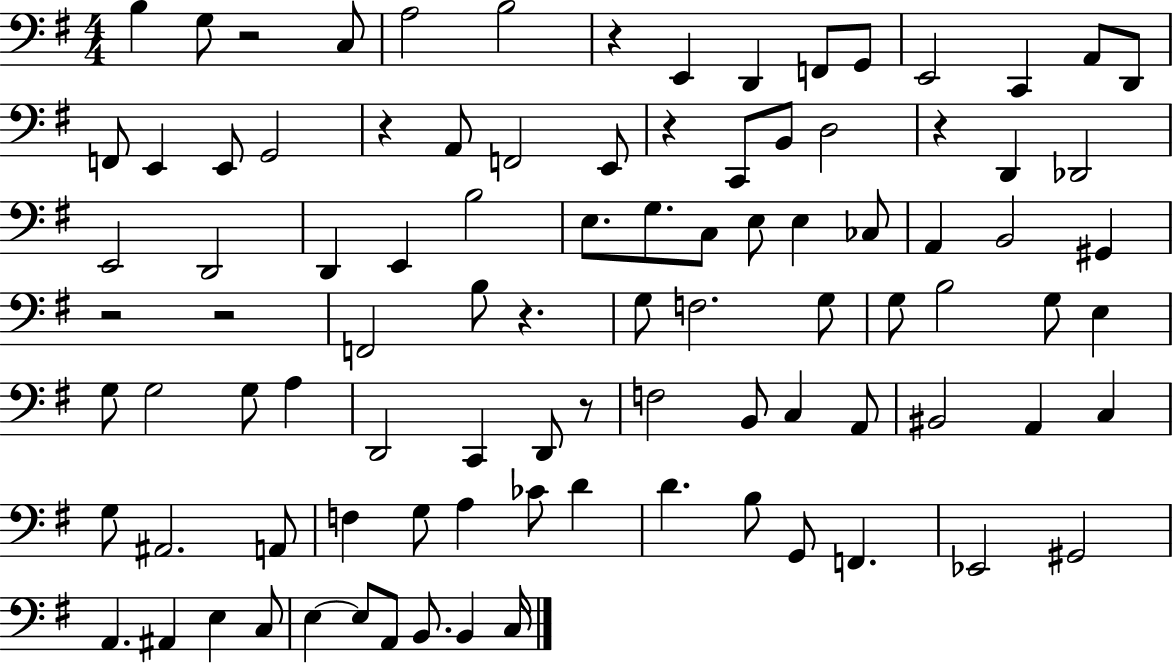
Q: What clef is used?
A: bass